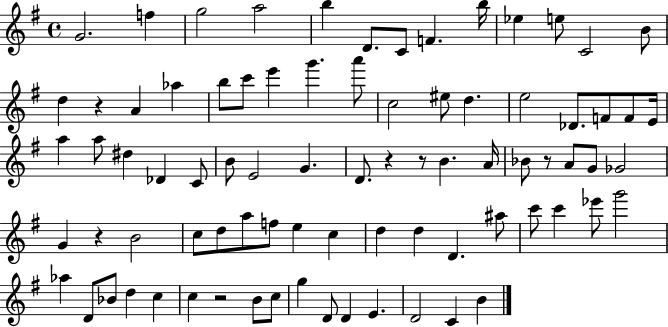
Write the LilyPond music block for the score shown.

{
  \clef treble
  \time 4/4
  \defaultTimeSignature
  \key g \major
  g'2. f''4 | g''2 a''2 | b''4 d'8. c'8 f'4. b''16 | ees''4 e''8 c'2 b'8 | \break d''4 r4 a'4 aes''4 | b''8 c'''8 e'''4 g'''4. a'''8 | c''2 eis''8 d''4. | e''2 des'8. f'8 f'8 e'16 | \break a''4 a''8 dis''4 des'4 c'8 | b'8 e'2 g'4. | d'8. r4 r8 b'4. a'16 | bes'8 r8 a'8 g'8 ges'2 | \break g'4 r4 b'2 | c''8 d''8 a''8 f''8 e''4 c''4 | d''4 d''4 d'4. ais''8 | c'''8 c'''4 ees'''8 g'''2 | \break aes''4 d'8 bes'8 d''4 c''4 | c''4 r2 b'8 c''8 | g''4 d'8 d'4 e'4. | d'2 c'4 b'4 | \break \bar "|."
}